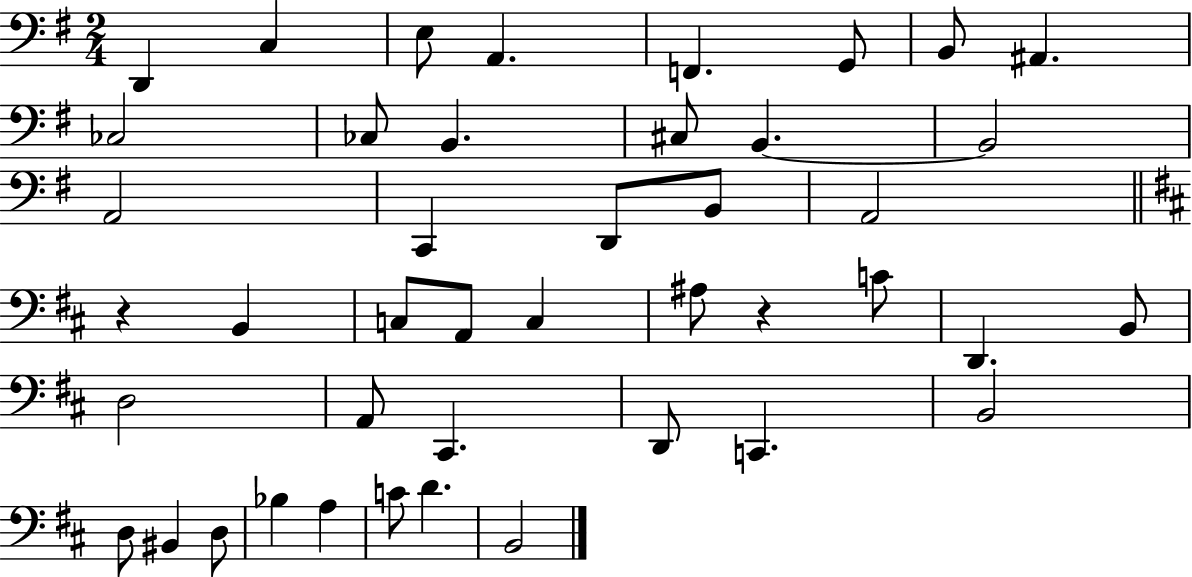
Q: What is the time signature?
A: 2/4